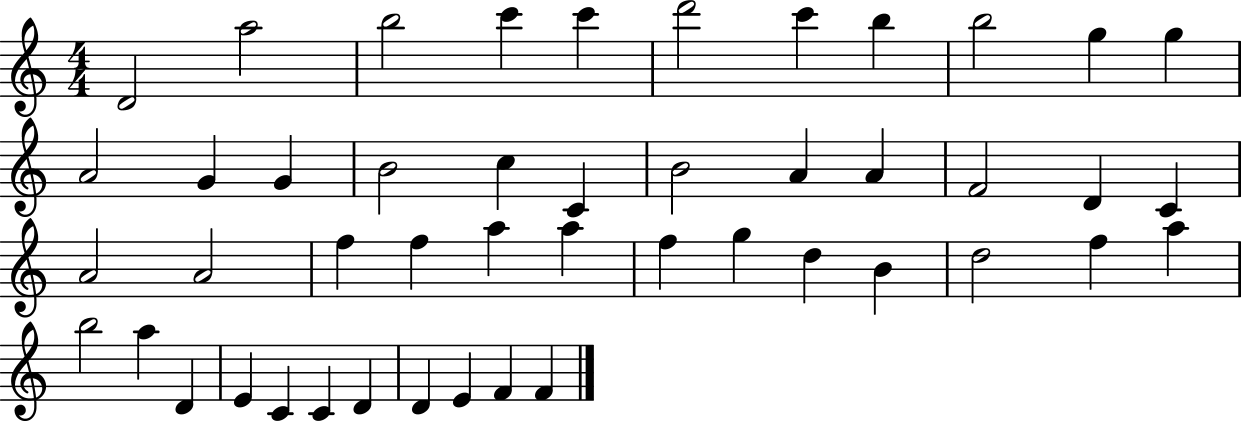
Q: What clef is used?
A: treble